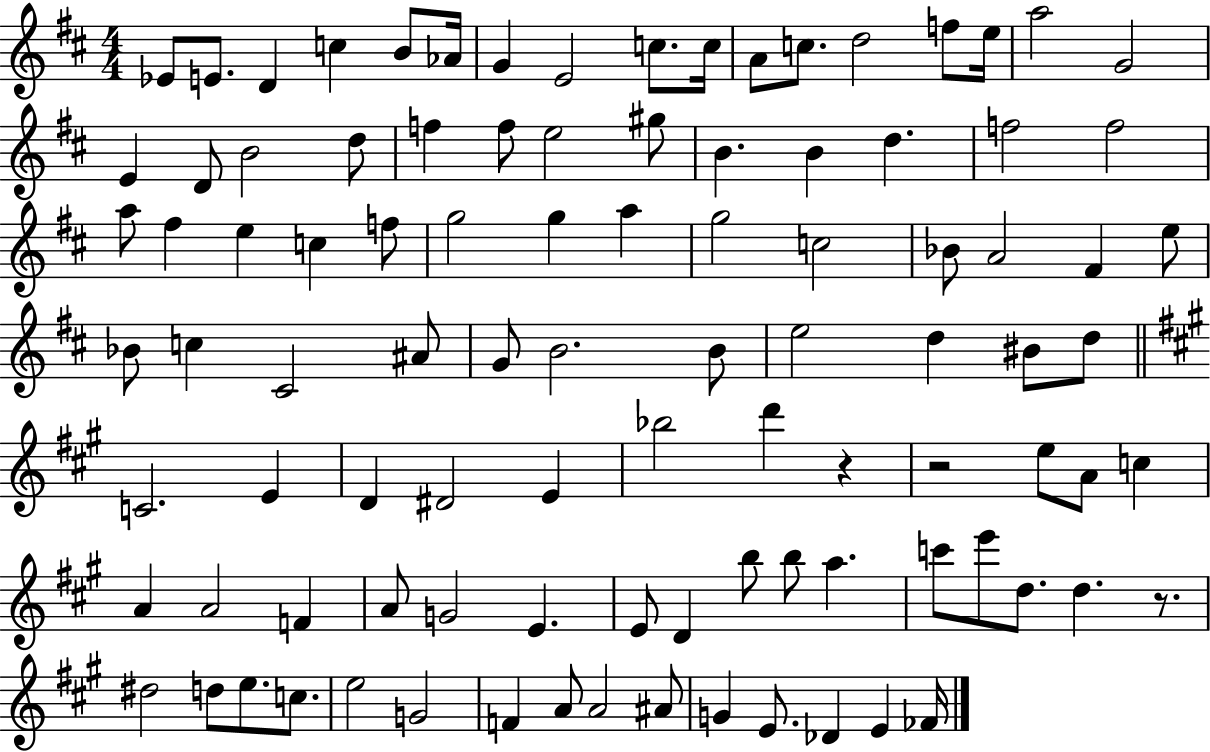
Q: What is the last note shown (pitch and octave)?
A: Fb4